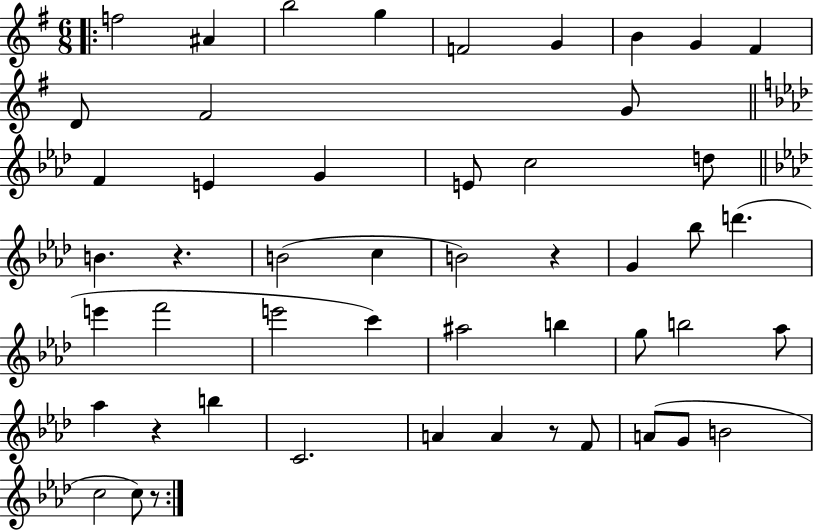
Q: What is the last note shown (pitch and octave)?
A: C5